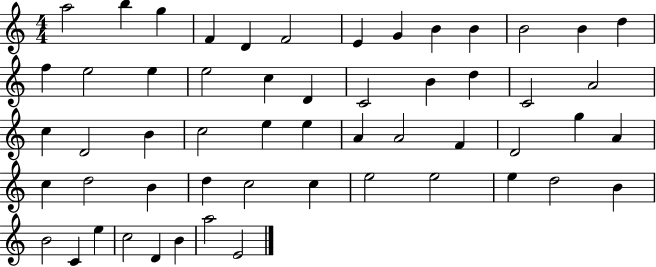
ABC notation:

X:1
T:
M:4/4
L:1/8
K:C
a4 b2 g2 | F2 D2 F4 | E2 G2 B2 B2 | B4 B2 d2 |
f2 e4 e2 | e4 c2 D2 | C4 B2 d2 | C4 A4 |
c2 D4 B2 | c4 e2 e2 | A2 A4 F2 | D4 g2 A2 |
c2 d4 B2 | d2 c4 c2 | e4 e4 | e2 d4 B2 |
B4 C2 e2 | c4 D2 B2 | a4 E4 |]